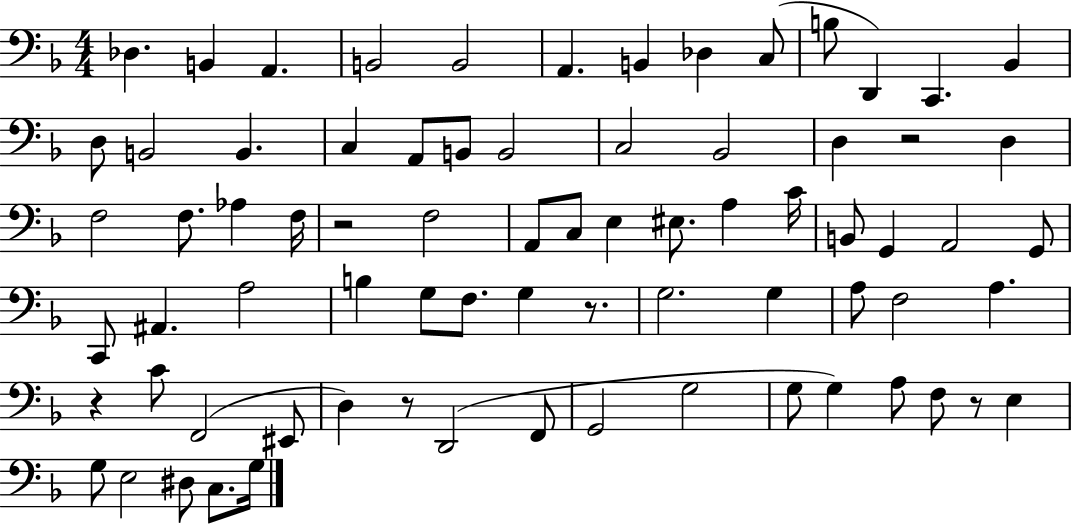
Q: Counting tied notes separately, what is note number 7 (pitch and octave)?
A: B2